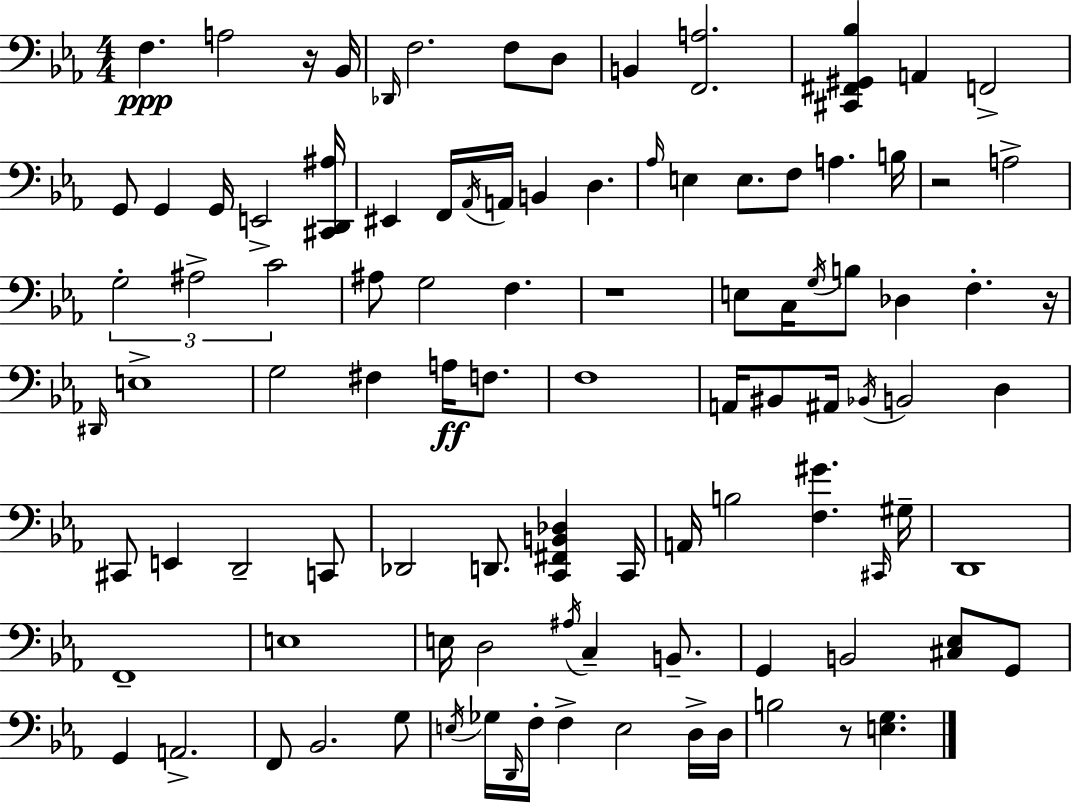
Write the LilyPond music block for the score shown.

{
  \clef bass
  \numericTimeSignature
  \time 4/4
  \key c \minor
  f4.\ppp a2 r16 bes,16 | \grace { des,16 } f2. f8 d8 | b,4 <f, a>2. | <cis, fis, gis, bes>4 a,4 f,2-> | \break g,8 g,4 g,16 e,2-> <cis, d, ais>16 | eis,4 f,16 \acciaccatura { aes,16 } a,16 b,4 d4. | \grace { aes16 } e4 e8. f8 a4. b16 | r2 a2-> | \break \tuplet 3/2 { g2-. ais2-> c'2 } | ais8 g2 f4. | r1 | e8 c16 \acciaccatura { g16 } b8 des4 f4.-. r16 | \break \grace { dis,16 } e1-> | g2 fis4 a16\ff f8. | f1 | a,16 bis,8 ais,16 \acciaccatura { bes,16 } b,2 d4 | \break cis,8 e,4 d,2-- c,8 | des,2 d,8. <c, fis, b, des>4 c,16 | a,16 b2 <f gis'>4. \grace { cis,16 } gis16-- | d,1 | \break f,1-- | e1 | e16 d2 \acciaccatura { ais16 } c4-- b,8.-- | g,4 b,2 <cis ees>8 g,8 | \break g,4 a,2.-> | f,8 bes,2. g8 | \acciaccatura { e16 } ges16 \grace { d,16 } f16-. f4-> e2 d16-> d16 | b2 r8 <e g>4. | \break \bar "|."
}